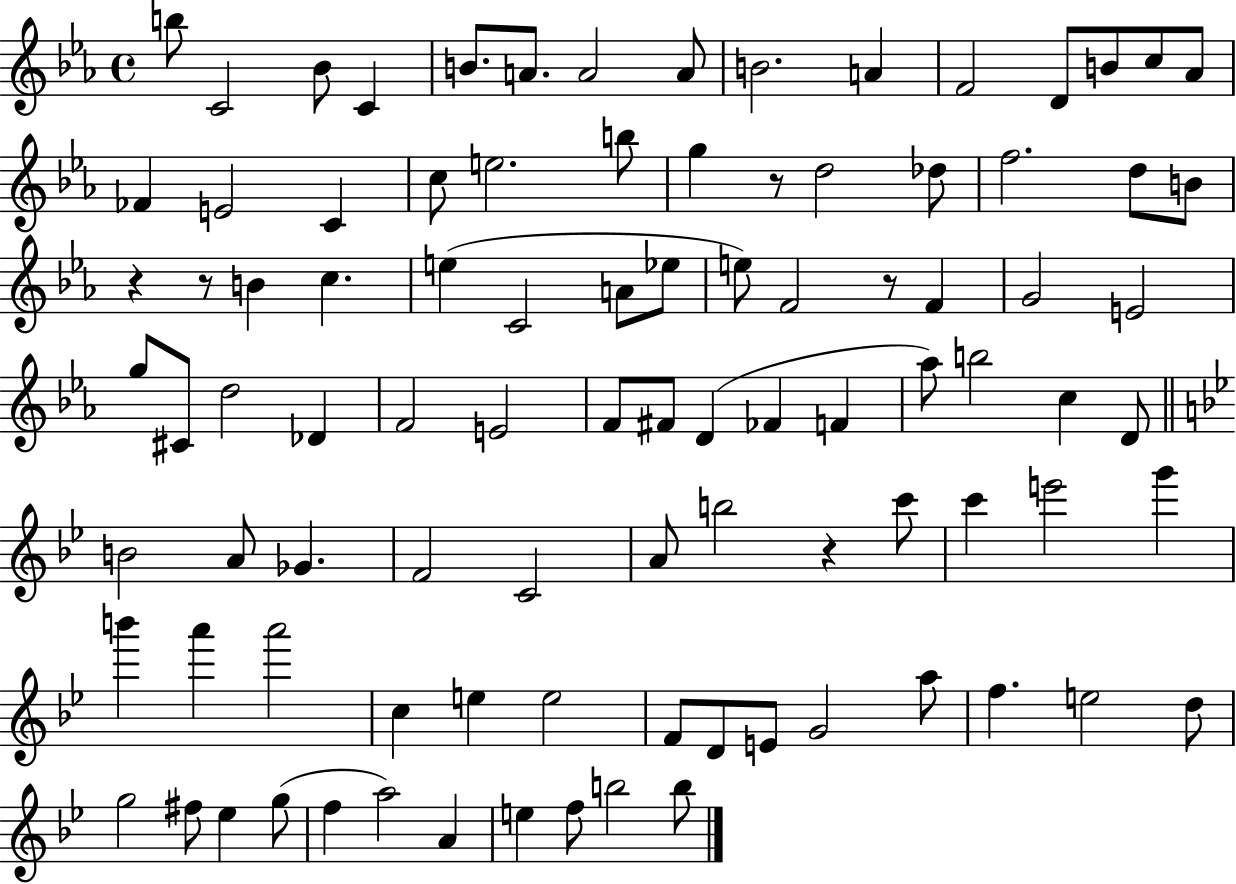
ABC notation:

X:1
T:
M:C
L:1/8
K:Eb
=b C4 _B C2 | =B3/2 =A3/2 =A4 =A | =B6 =A2 | F4 D =B c A |
_F2 =E4 C2 | c =e6 =b | g2 z d4 _d | f6 d =B |
z2 z =B2 c3 | (=e2 C4 =A _e | =e) F4 z F2 | G4 =E4 |
g ^C d4 _D2 | F4 =E4 | F ^F (D2 _F2 =F2 | a) =b4 c2 D ||
K:Bb
=B4 A _G3 | F4 C4 | A =b4 z2 c' | c'2 =e'4 g'2 |
=b'2 a'2 a'4 | c2 =e2 =e4 | F D =E G4 a | f3 =e4 d |
g4 ^f e2 (g | f2 a4) A2 | =e2 f =b4 =b |]